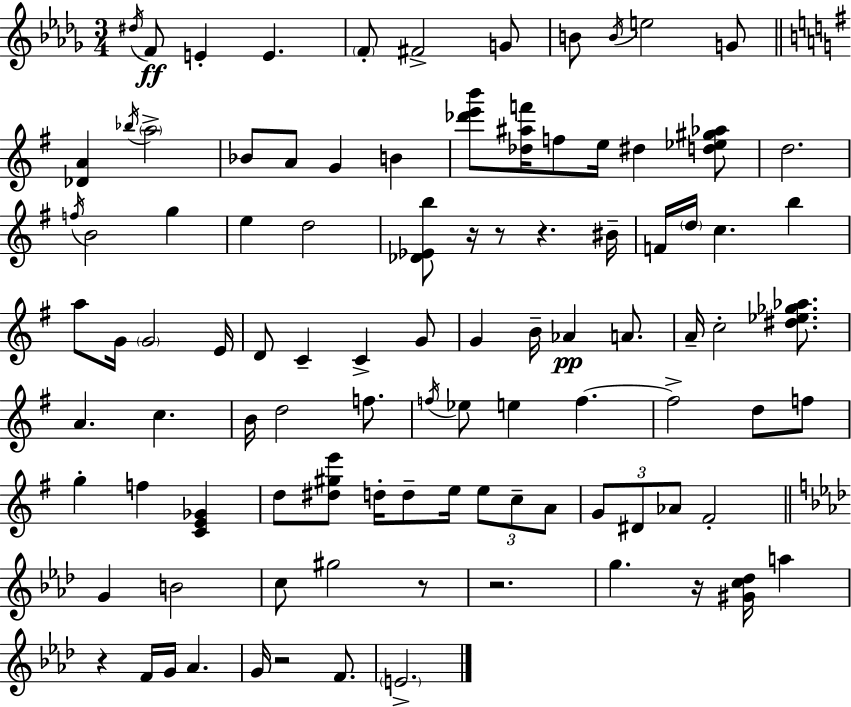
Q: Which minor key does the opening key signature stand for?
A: Bb minor